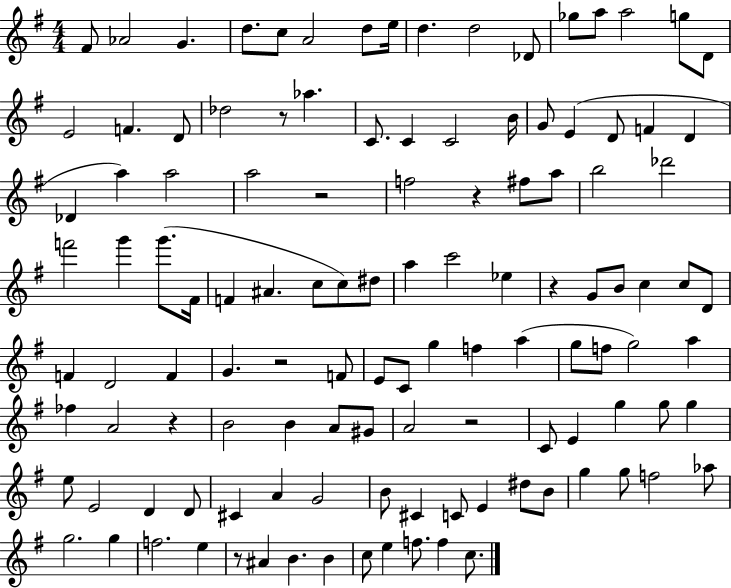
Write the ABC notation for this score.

X:1
T:
M:4/4
L:1/8
K:G
F _A4 G3 | d3/2 c A4 d e/2 | d3 d4 _D | _g a a4 =g D |
E4 =F3 D | _d4 z _a3 | C3/2 C2 C4 B/2 | G (E2 D =F2 D2 |
_D2 a2) a4 | a4 z4 | =f4 z2 ^f a | b4 _d'4 |
=f'4 g'2 (g'3/2 ^F/2 | =F2 ^A3 c c) ^d | a2 c'4 _e2 | z2 G B c2 c D |
=F2 D4 =F2 | G3 z4 =F | E C g2 =f2 (a2 | g =f g4) a2 |
_f2 A4 z2 | B4 B2 A ^G | A4 z4 | C E2 g2 g g2 |
e E4 D2 D | ^C2 A2 G4 | B ^C2 =C E2 ^d B | g2 g =f4 _a |
g6 g2 | =f6 e2 | z ^A2 B3 B2 | c e2 =f3/2 =f2 c3/2 |]